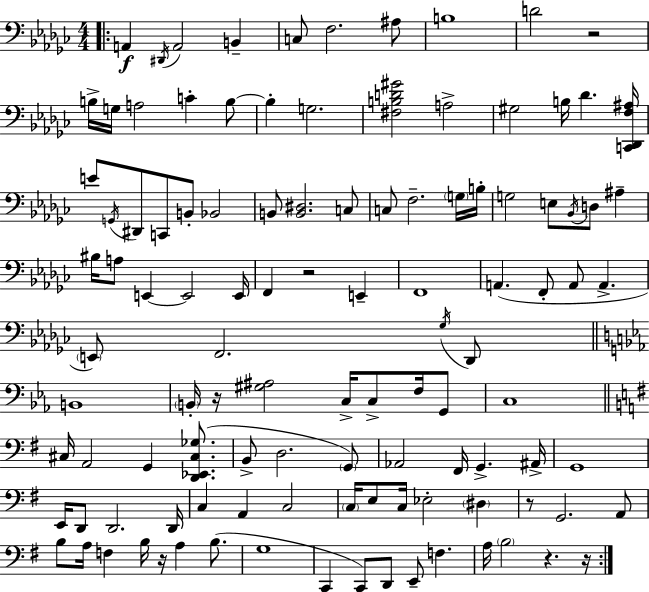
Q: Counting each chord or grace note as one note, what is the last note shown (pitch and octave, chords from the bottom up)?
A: B3